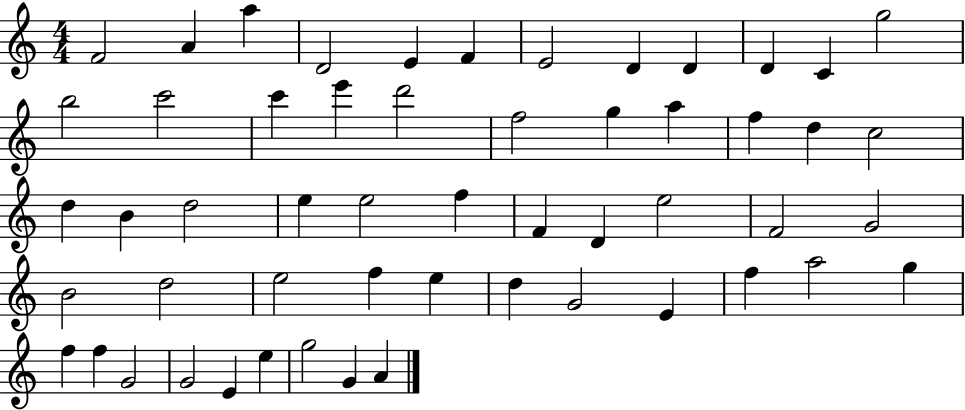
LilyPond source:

{
  \clef treble
  \numericTimeSignature
  \time 4/4
  \key c \major
  f'2 a'4 a''4 | d'2 e'4 f'4 | e'2 d'4 d'4 | d'4 c'4 g''2 | \break b''2 c'''2 | c'''4 e'''4 d'''2 | f''2 g''4 a''4 | f''4 d''4 c''2 | \break d''4 b'4 d''2 | e''4 e''2 f''4 | f'4 d'4 e''2 | f'2 g'2 | \break b'2 d''2 | e''2 f''4 e''4 | d''4 g'2 e'4 | f''4 a''2 g''4 | \break f''4 f''4 g'2 | g'2 e'4 e''4 | g''2 g'4 a'4 | \bar "|."
}